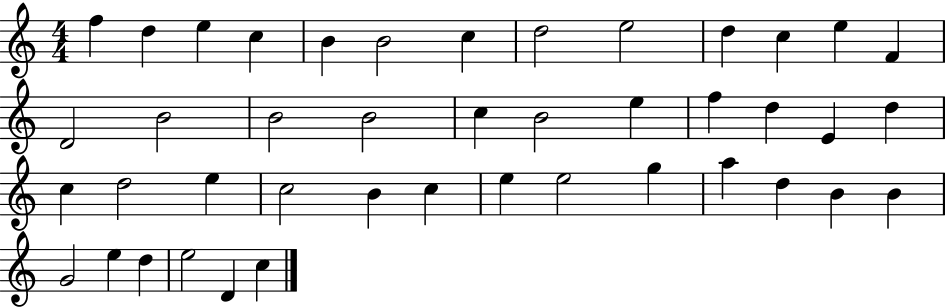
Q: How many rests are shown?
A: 0